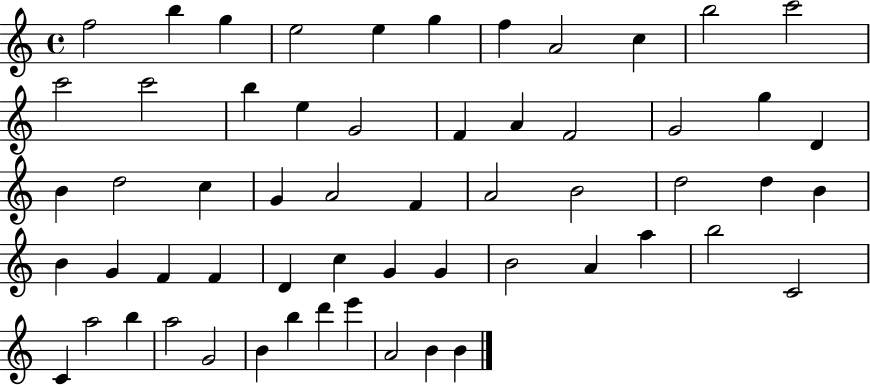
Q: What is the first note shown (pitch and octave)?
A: F5